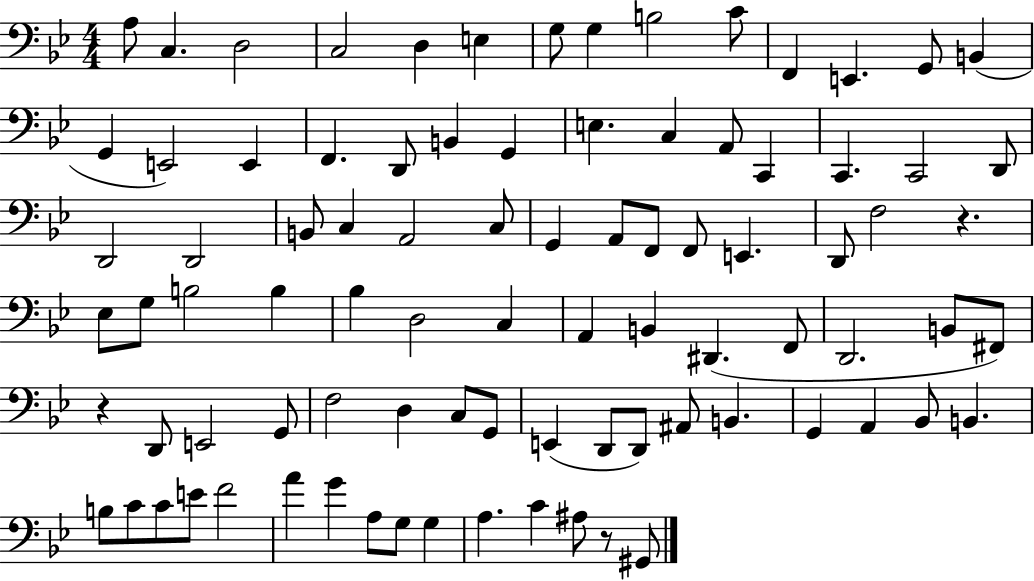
{
  \clef bass
  \numericTimeSignature
  \time 4/4
  \key bes \major
  a8 c4. d2 | c2 d4 e4 | g8 g4 b2 c'8 | f,4 e,4. g,8 b,4( | \break g,4 e,2) e,4 | f,4. d,8 b,4 g,4 | e4. c4 a,8 c,4 | c,4. c,2 d,8 | \break d,2 d,2 | b,8 c4 a,2 c8 | g,4 a,8 f,8 f,8 e,4. | d,8 f2 r4. | \break ees8 g8 b2 b4 | bes4 d2 c4 | a,4 b,4 dis,4.( f,8 | d,2. b,8 fis,8) | \break r4 d,8 e,2 g,8 | f2 d4 c8 g,8 | e,4( d,8 d,8) ais,8 b,4. | g,4 a,4 bes,8 b,4. | \break b8 c'8 c'8 e'8 f'2 | a'4 g'4 a8 g8 g4 | a4. c'4 ais8 r8 gis,8 | \bar "|."
}